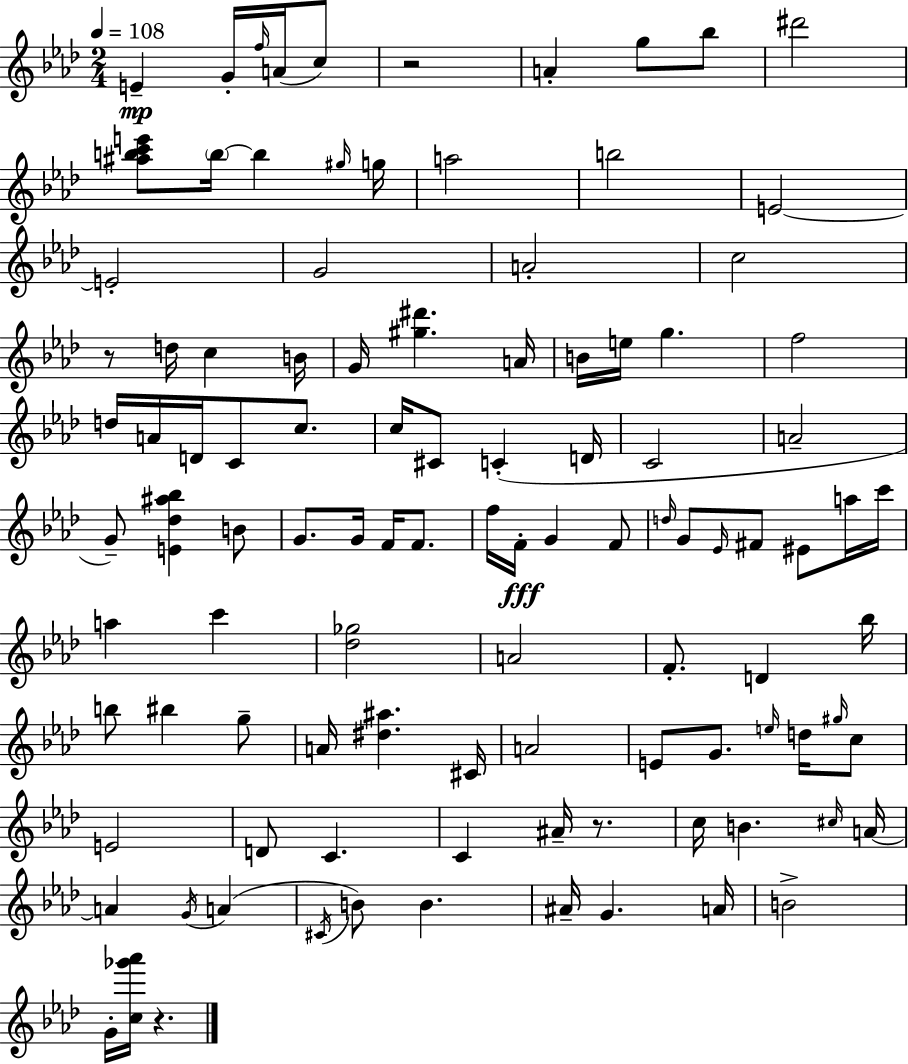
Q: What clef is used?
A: treble